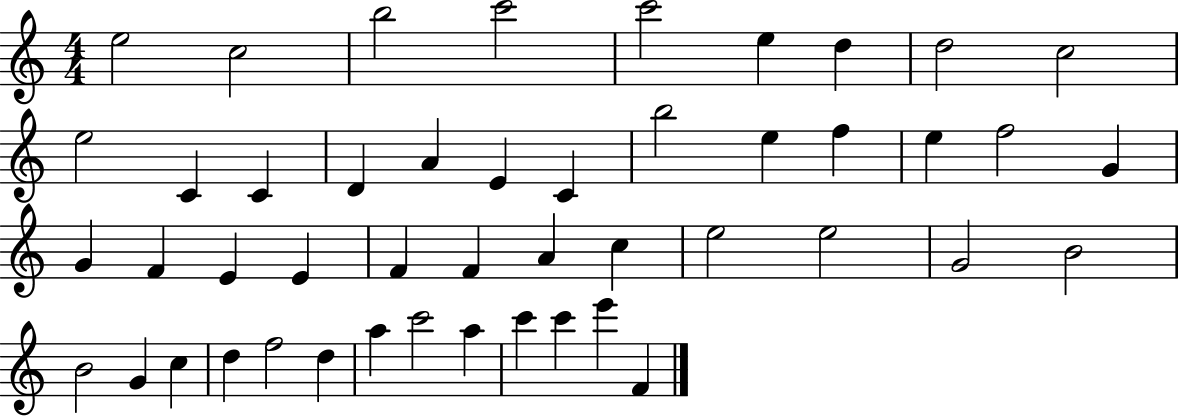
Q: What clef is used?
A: treble